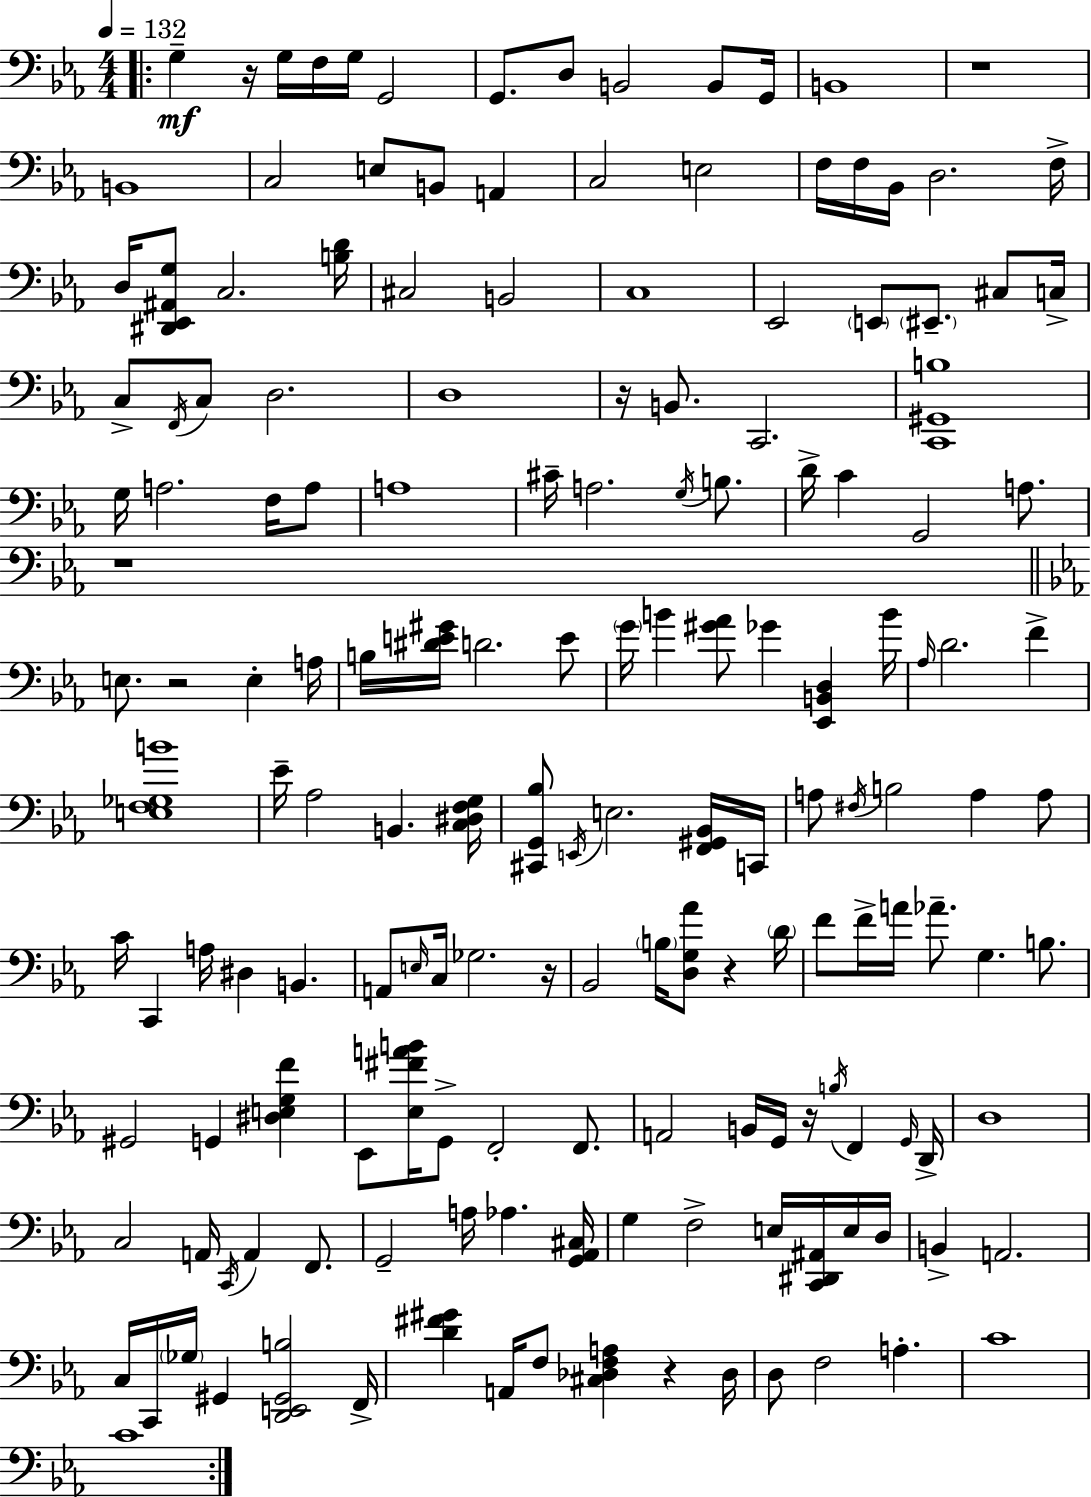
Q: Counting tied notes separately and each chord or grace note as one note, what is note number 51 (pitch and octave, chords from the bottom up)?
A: G3